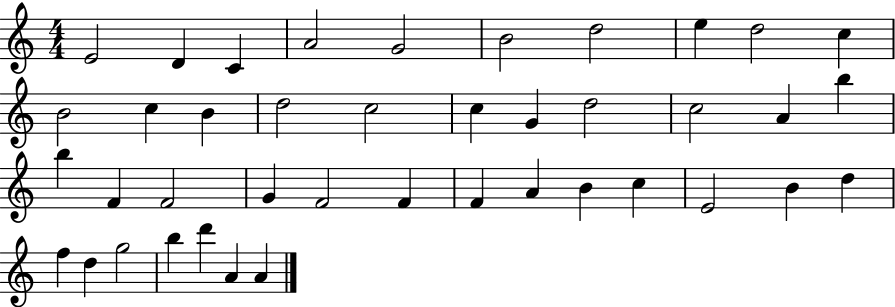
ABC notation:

X:1
T:
M:4/4
L:1/8
K:C
E4 D2 C2 | A4 G4 | B4 d4 | e2 d4 c2 |
B4 c2 B2 | d4 c4 | c2 G2 d4 | c4 A2 b2 |
b2 F2 F4 | G2 F4 F2 | F2 A2 B2 c2 | E4 B2 d2 |
f2 d2 g4 | b2 d'2 A2 A2 |]